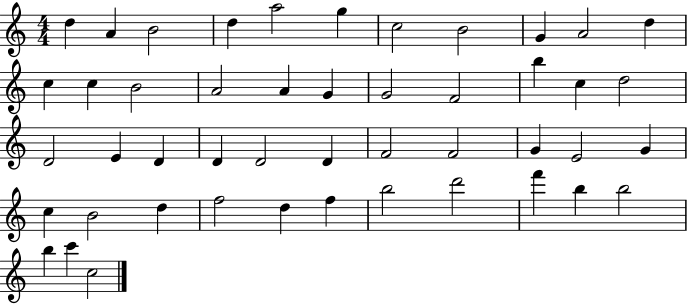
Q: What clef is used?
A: treble